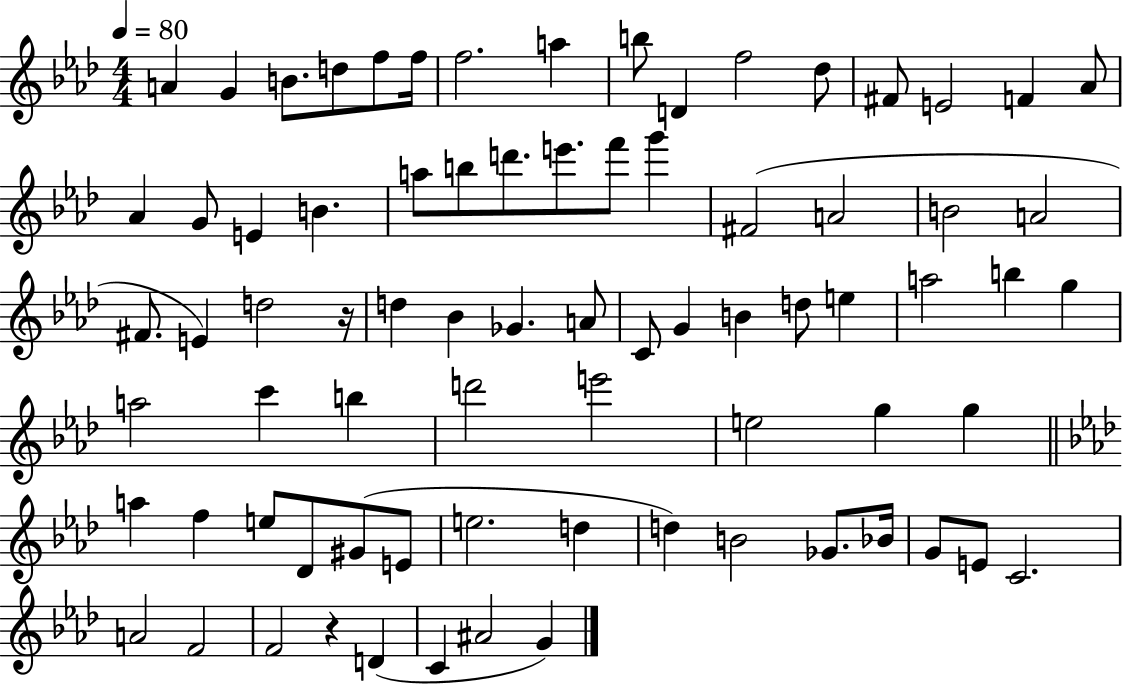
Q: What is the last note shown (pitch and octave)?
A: G4